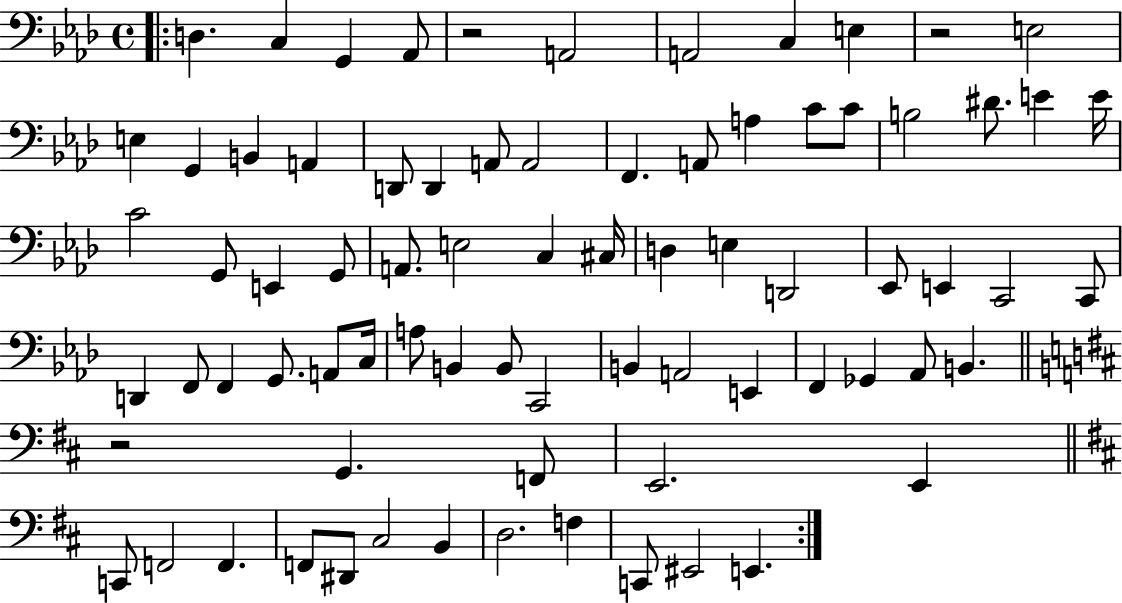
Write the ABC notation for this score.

X:1
T:
M:C
L:1/8
K:Ab clef=bass
|: =D,3 C,2 G,,2 A,, | z4 =A,,4 | =A,,4 C,2 =E,2 | z4 =E,4 |
=E,2 G,,2 =B,,2 =A,,2 | =D,, =D,,2 =A,, =A,,4 | F,,3 =A,, =A,2 C C | =B,4 ^D3/2 =E2 =E/2 |
C4 G,, =E,,2 G,, | =A,,3/2 =E,4 C,2 ^C,/2 | =D,2 =E,2 =D,,4 | E,, =E,,2 C,,4 C,, |
=D,,2 F,, F,,2 G,,3/2 =A,, C,/2 | =A, =B,,2 =B,, C,,4 | =B,,2 =A,,4 =E,,2 | F,,2 _G,,2 A,, =B,,3 ||
K:D clef=bass
z4 G,,3 =F,, | E,,6 E,,2 ||
K:D clef=bass
=C,, =F,,4 =F,,3 | =F,, ^D,, C,4 B,,2 | D,6 =F,2 | =C,, ^E,,4 =E,,3 :|